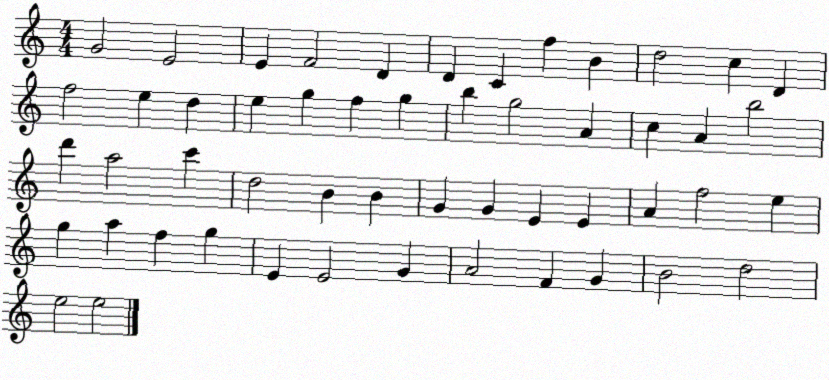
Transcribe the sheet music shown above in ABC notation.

X:1
T:
M:4/4
L:1/8
K:C
G4 E4 | E2 F4 D2 | D2 C2 f2 B2 | d4 c2 D2 |
f4 e2 d2 | e2 g2 f2 g2 | b2 g4 A2 | c2 A2 b4 |
d'2 a4 c'2 | d4 B2 B2 | G2 G2 E2 E2 | A2 f4 e2 |
g2 a2 f2 g2 | E2 E4 G2 | A4 F2 G2 | B4 d4 |
e4 e4 |]